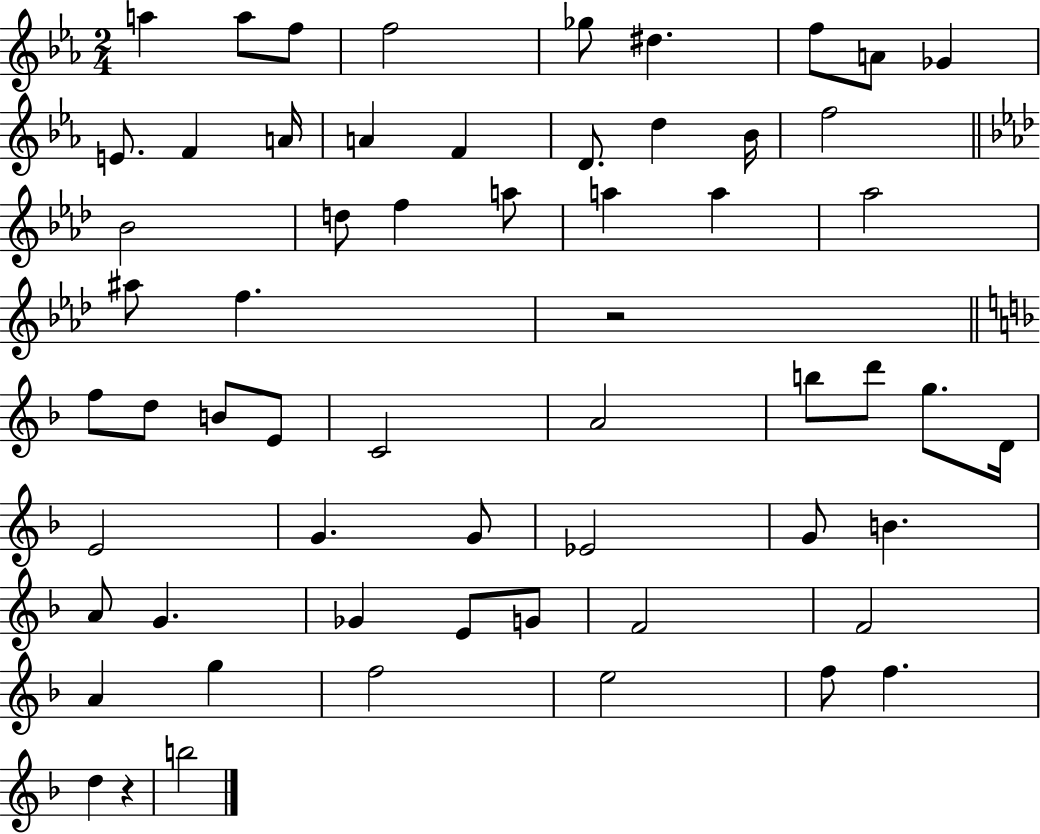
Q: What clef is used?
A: treble